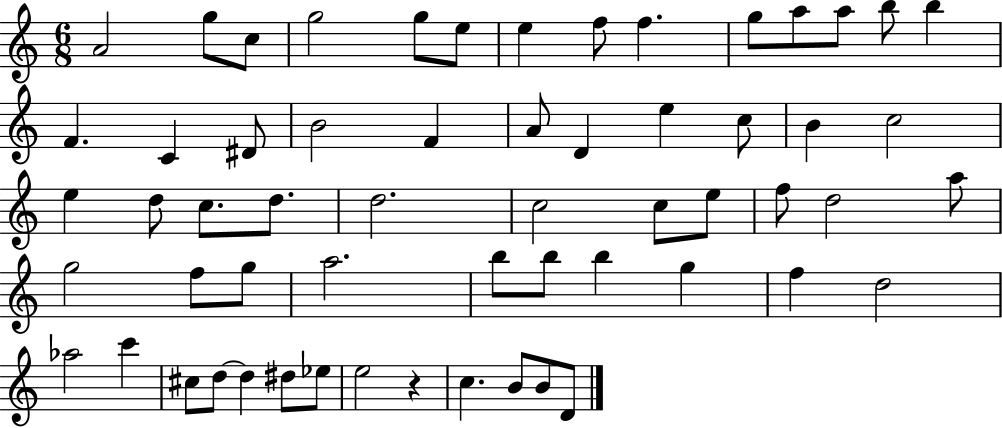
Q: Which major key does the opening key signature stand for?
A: C major